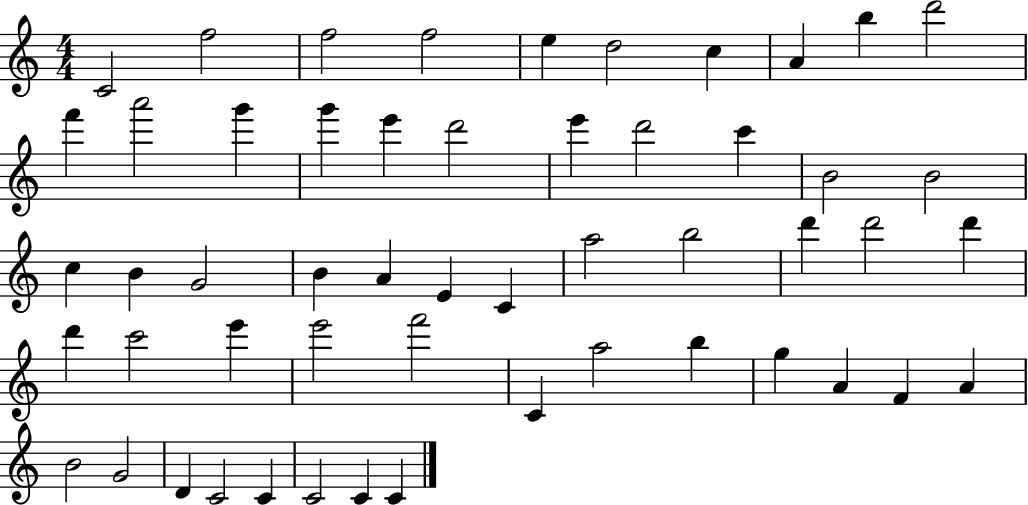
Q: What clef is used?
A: treble